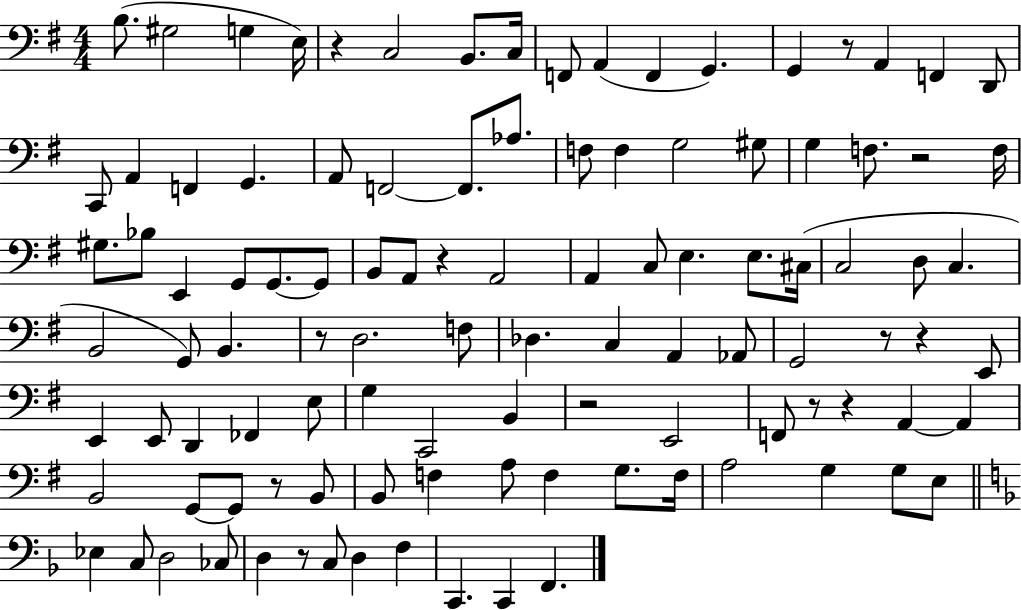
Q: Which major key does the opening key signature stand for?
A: G major